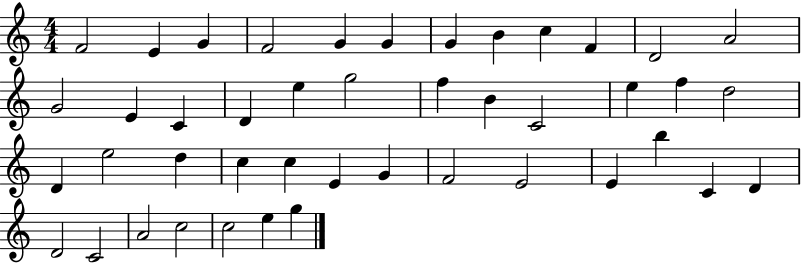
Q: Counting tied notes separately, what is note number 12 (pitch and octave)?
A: A4